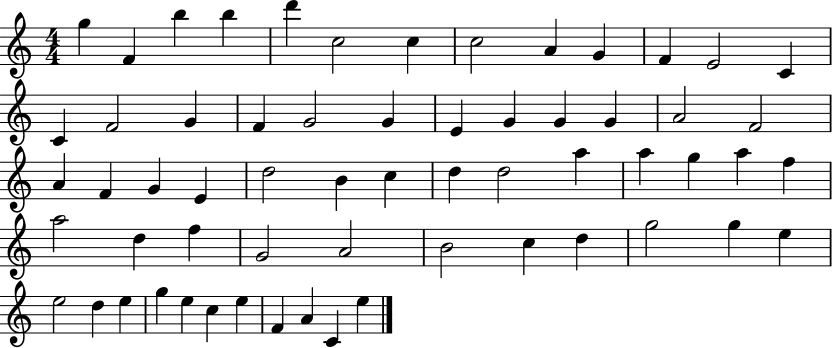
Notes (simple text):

G5/q F4/q B5/q B5/q D6/q C5/h C5/q C5/h A4/q G4/q F4/q E4/h C4/q C4/q F4/h G4/q F4/q G4/h G4/q E4/q G4/q G4/q G4/q A4/h F4/h A4/q F4/q G4/q E4/q D5/h B4/q C5/q D5/q D5/h A5/q A5/q G5/q A5/q F5/q A5/h D5/q F5/q G4/h A4/h B4/h C5/q D5/q G5/h G5/q E5/q E5/h D5/q E5/q G5/q E5/q C5/q E5/q F4/q A4/q C4/q E5/q